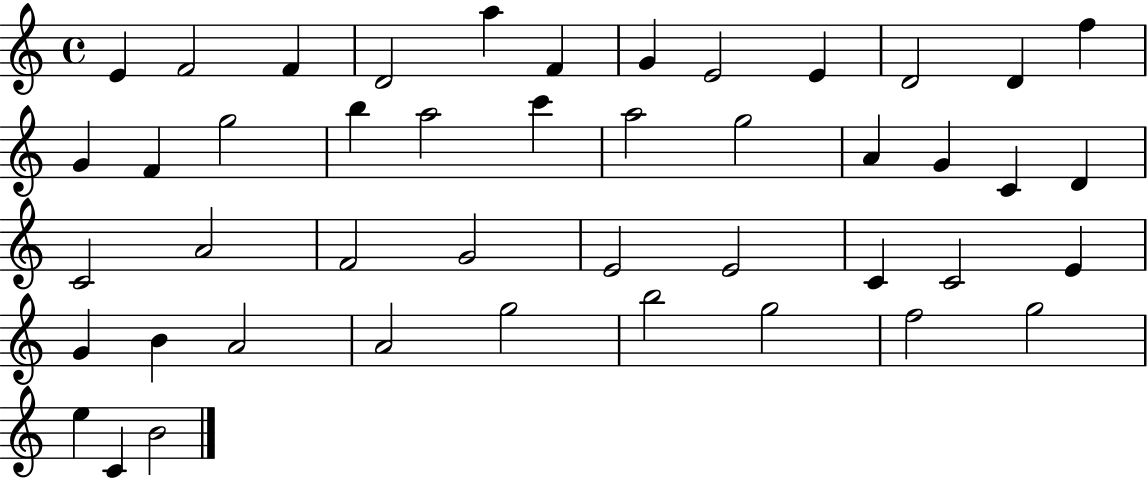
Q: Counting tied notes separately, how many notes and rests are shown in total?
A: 45